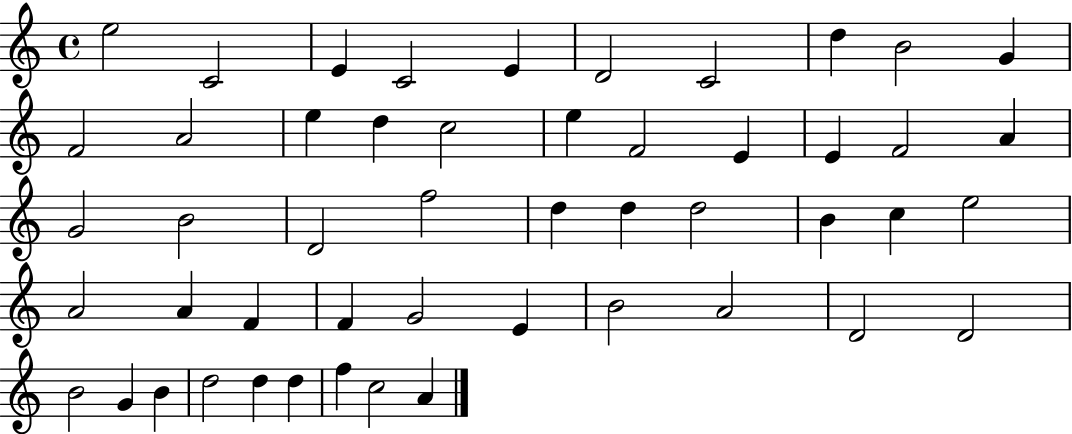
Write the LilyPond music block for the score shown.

{
  \clef treble
  \time 4/4
  \defaultTimeSignature
  \key c \major
  e''2 c'2 | e'4 c'2 e'4 | d'2 c'2 | d''4 b'2 g'4 | \break f'2 a'2 | e''4 d''4 c''2 | e''4 f'2 e'4 | e'4 f'2 a'4 | \break g'2 b'2 | d'2 f''2 | d''4 d''4 d''2 | b'4 c''4 e''2 | \break a'2 a'4 f'4 | f'4 g'2 e'4 | b'2 a'2 | d'2 d'2 | \break b'2 g'4 b'4 | d''2 d''4 d''4 | f''4 c''2 a'4 | \bar "|."
}